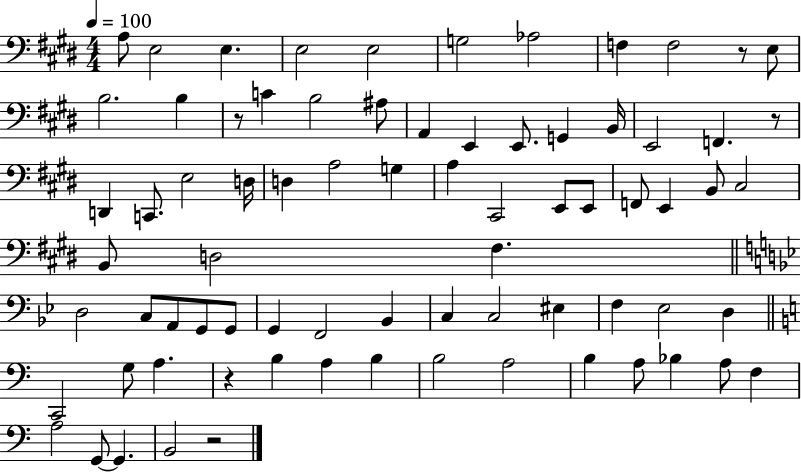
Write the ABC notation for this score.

X:1
T:
M:4/4
L:1/8
Q:1/4=100
K:E clef=bass
A, E,4 E,3 | E,4 E,4 | =G,4 _A,4 | =F,2 =F,4 z E, |
B,6 B,2 | z =C2 B,4 ^A, | A,,2 E,,2 E,,3/2 =G,,2 B,,/2 | E,,4 =F,,3 z |
=D,,2 =C,,3/2 E,4 =D,/2 | =D,2 A,4 =G,2 | A,2 C,,4 E,, E,, | =F,, E,,2 B,, C,4 |
B,, =D,4 F,3 ||
K:Gm clef=bass
D,4 C, A,, G,, G,, | G,,2 F,,4 B,,2 | C,2 C,4 ^E,2 | F,2 E,4 D,2 ||
K:C clef=bass
C,,4 G, A,3 | z2 B,2 A,2 B,2 | B,4 A,4 | B,2 A, _B,2 A, F,2 |
A,4 G,,- G,,3 | B,,4 z4 |]